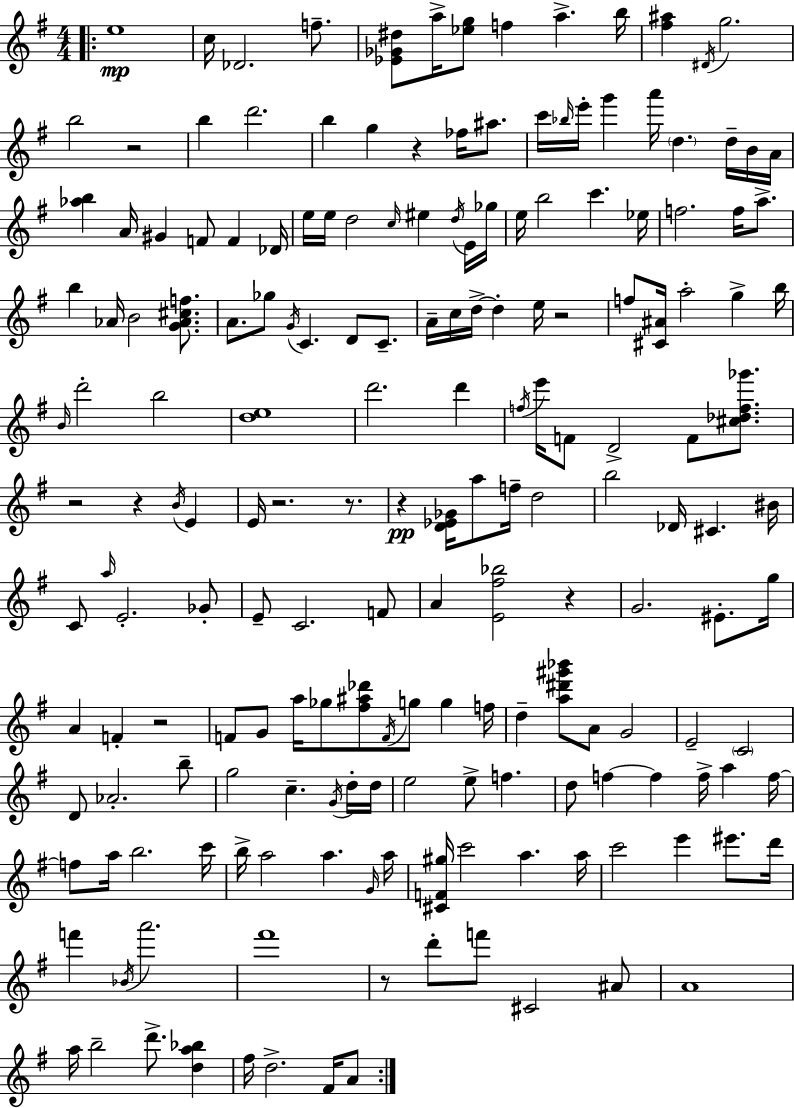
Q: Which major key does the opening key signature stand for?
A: G major